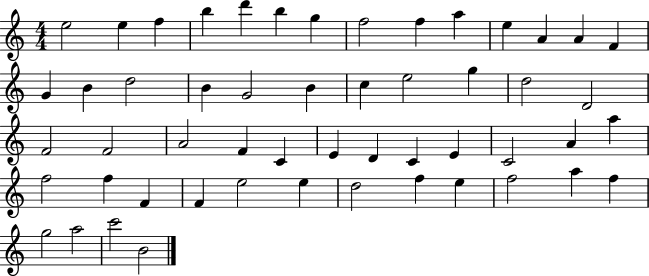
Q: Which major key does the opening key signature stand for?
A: C major